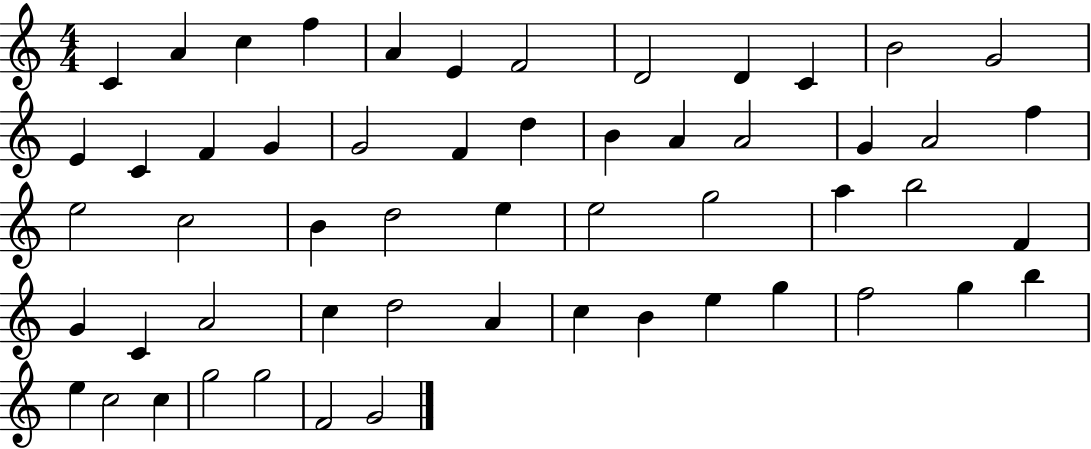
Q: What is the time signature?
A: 4/4